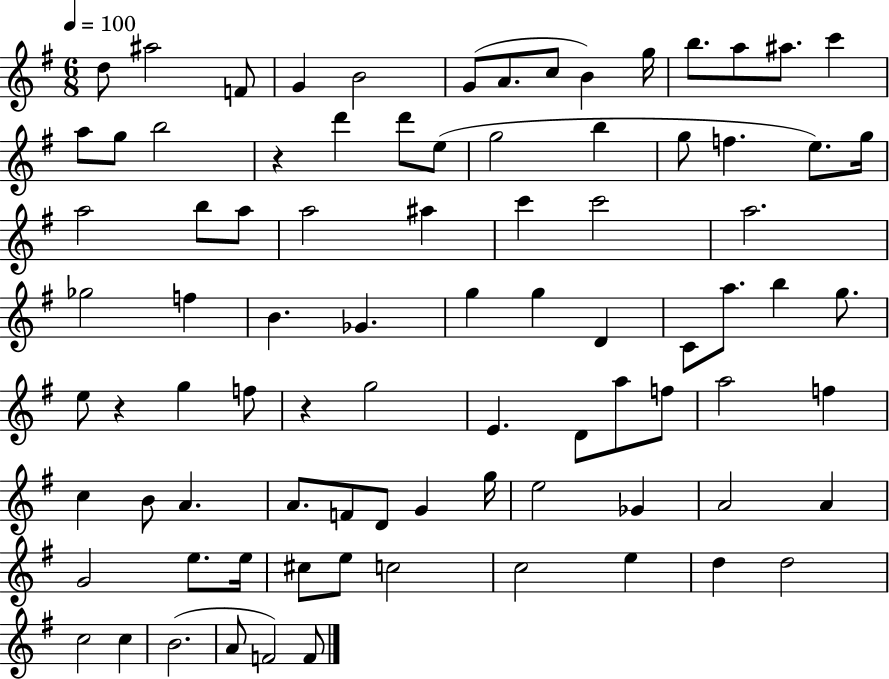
X:1
T:
M:6/8
L:1/8
Q:1/4=100
K:G
d ^a4 =F | G2 B4 | (G A3/2 c B2) g/2 | b3/2 a ^a3/2 c'2 |
a g b4 | z2 d'2 d' (e | g4 b2 | g =f3 e3/2) g/2 |
a4 b a | a4 ^a2 | c'2 c'4 | a6 |
_g4 =f2 | B3 _G3 | g2 g2 D2 | C a3/2 b2 g3/2 |
e z2 g2 =f | z2 g4 | E3 D a =f | a4 =f2 |
c2 B A3 | A3/2 =F D G2 g/2 | e4 _G2 | A4 A2 |
G4 e3/2 e/2 | ^c e =c4 | c4 e2 | d2 d4 |
c4 c2 | (B6 | A =F4) =F |]